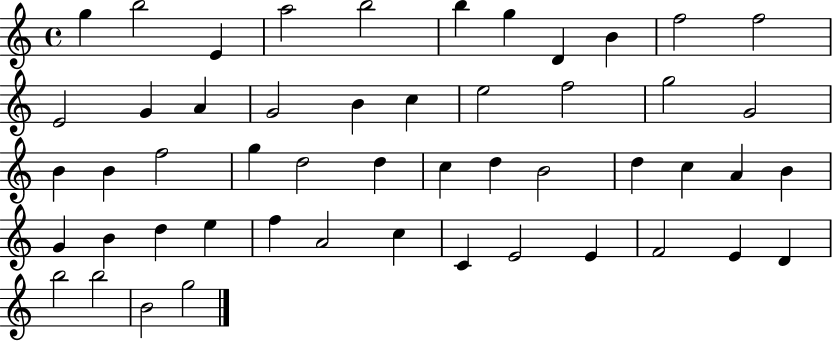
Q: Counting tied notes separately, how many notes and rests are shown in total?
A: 51